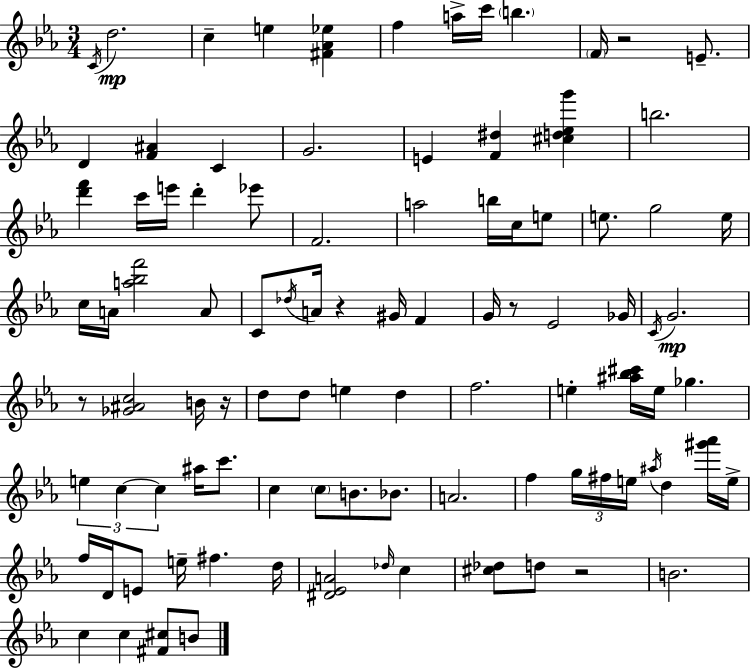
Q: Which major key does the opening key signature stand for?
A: Eb major